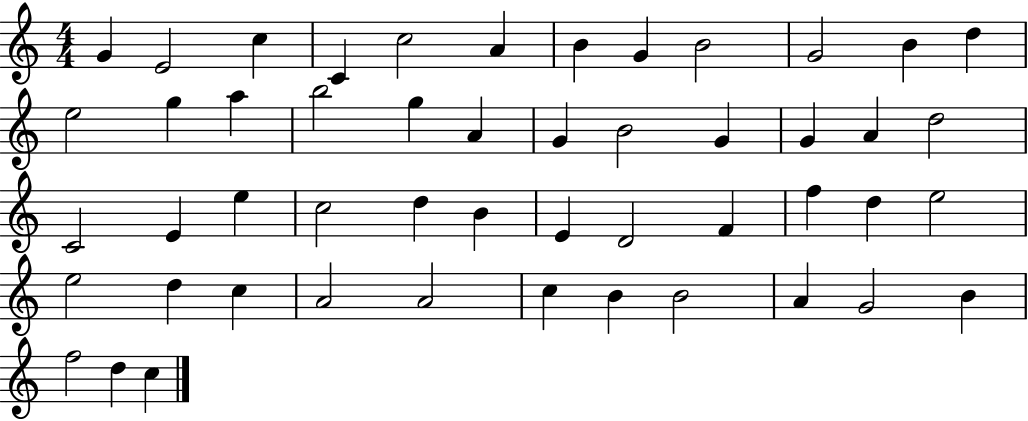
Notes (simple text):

G4/q E4/h C5/q C4/q C5/h A4/q B4/q G4/q B4/h G4/h B4/q D5/q E5/h G5/q A5/q B5/h G5/q A4/q G4/q B4/h G4/q G4/q A4/q D5/h C4/h E4/q E5/q C5/h D5/q B4/q E4/q D4/h F4/q F5/q D5/q E5/h E5/h D5/q C5/q A4/h A4/h C5/q B4/q B4/h A4/q G4/h B4/q F5/h D5/q C5/q